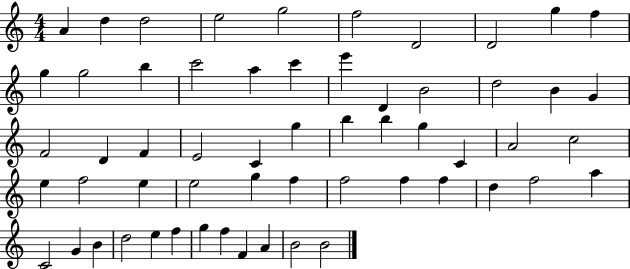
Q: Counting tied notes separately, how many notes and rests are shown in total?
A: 58